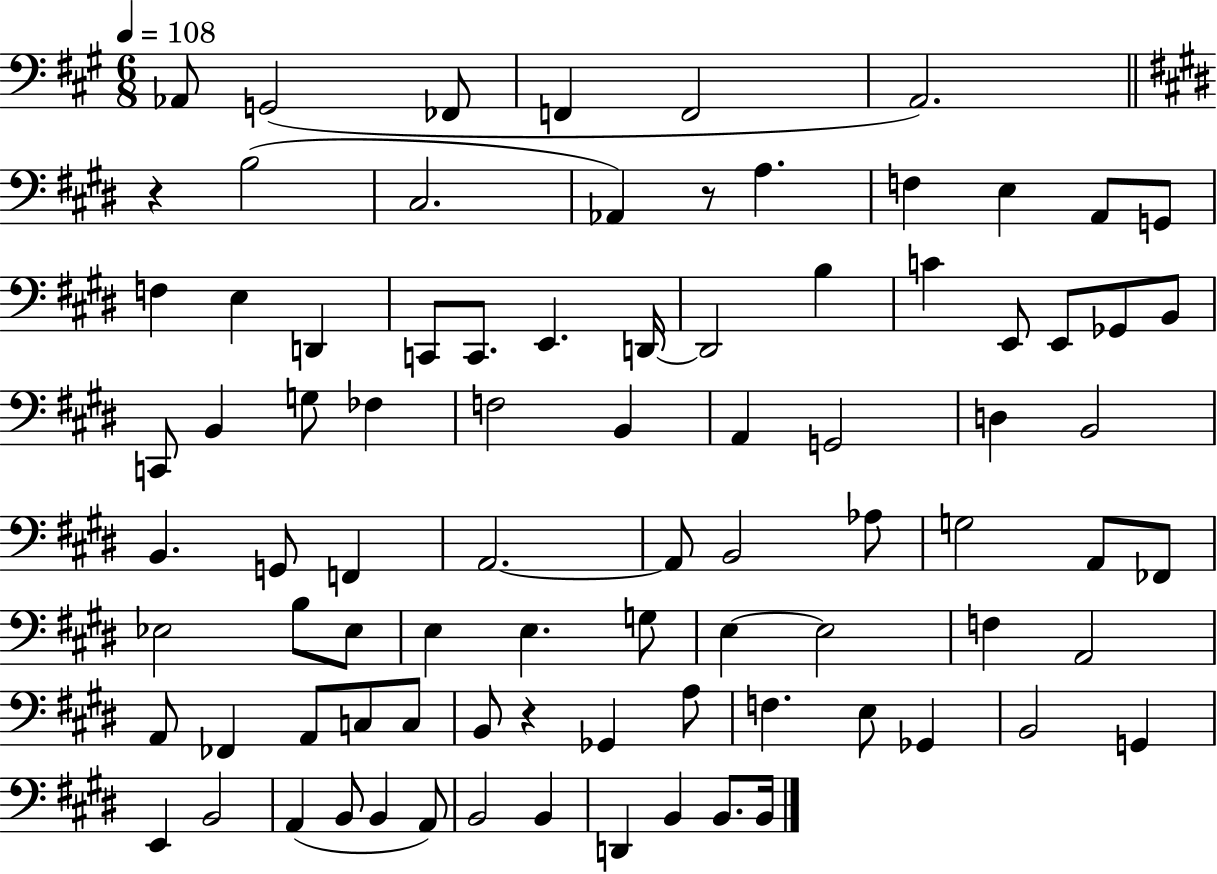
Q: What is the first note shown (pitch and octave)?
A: Ab2